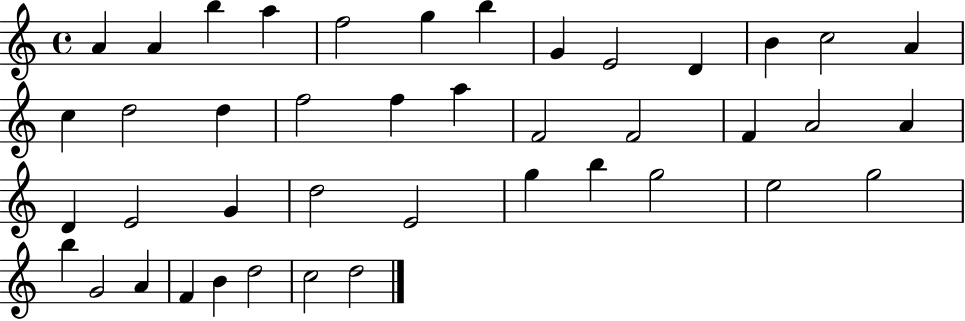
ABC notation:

X:1
T:
M:C
L:1/8
K:C
A2 A2 b2 a2 | f4 g2 b2 | G2 E4 D2 | B2 c4 A2 |
c2 d4 d2 | f4 f2 a2 | F4 F4 | F2 A4 A2 |
D2 E4 G2 | d4 E4 | g2 b2 g4 | e4 g4 |
b2 G4 A2 | F2 B2 d4 | c4 d4 |]